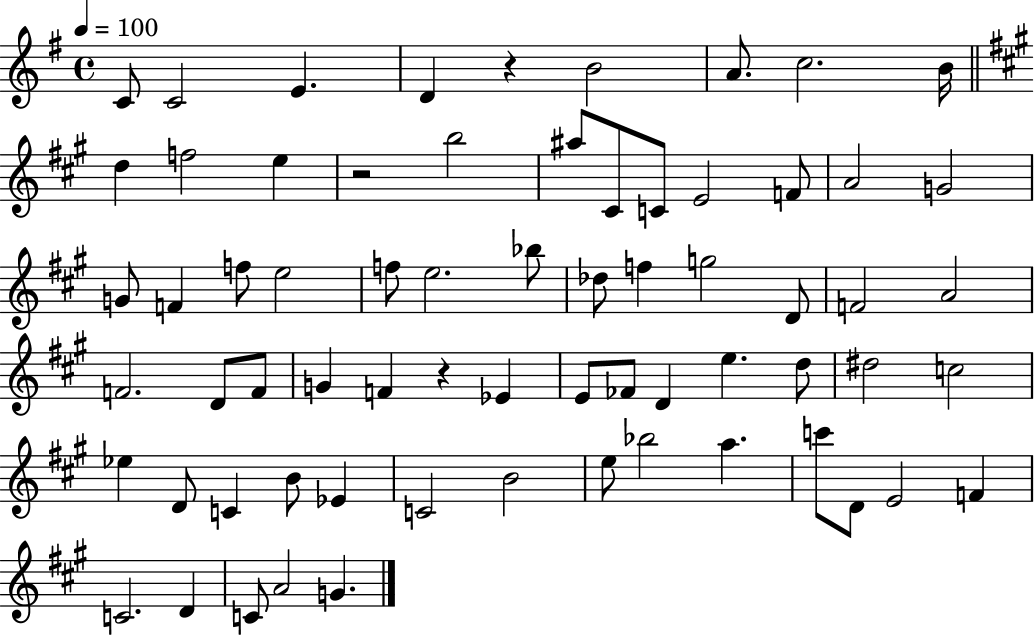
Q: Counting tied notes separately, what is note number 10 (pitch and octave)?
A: F5